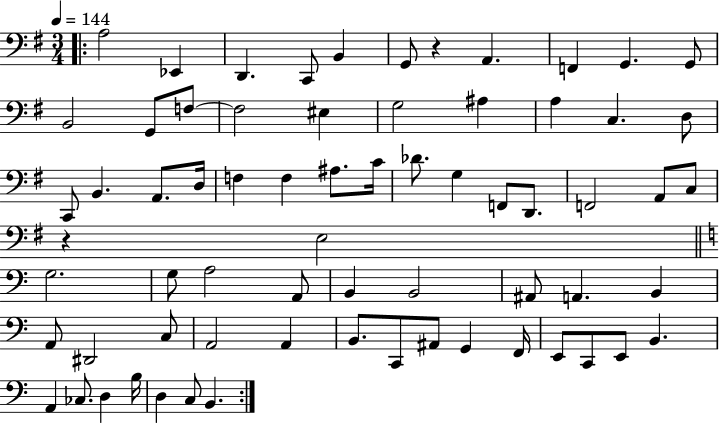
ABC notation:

X:1
T:
M:3/4
L:1/8
Q:1/4=144
K:G clef=bass
|: A,4 _E,,2 | D,,3 C,, B,,2 | G,, z2 A,,3 | =F,,2 G,,3 G,, |
B,,4 G,, =F,- | =F,4 ^E,2 | G,4 ^A,2 | A,2 C,3 D, |
C,, B,,3 A,,3/2 D,/2 | =F,2 =F,2 ^A,3/2 C/2 | _D3/2 G,2 =F,, =D,,3/2 | =F,,4 A,, C, |
z2 E,4 ||
K:C clef=bass
G,6 | G, A,4 A,, | B,,2 B,,4 | ^A,, =A,,3 B,,2 |
A,, ^D,,4 C, | A,,4 A,,2 | B,,3/2 C,, ^A,, G,,2 F,,/2 | E,, C,, E,, B,,3 |
A,,2 _C,3/2 D,2 B,/2 | D,2 C, B,,3 :|